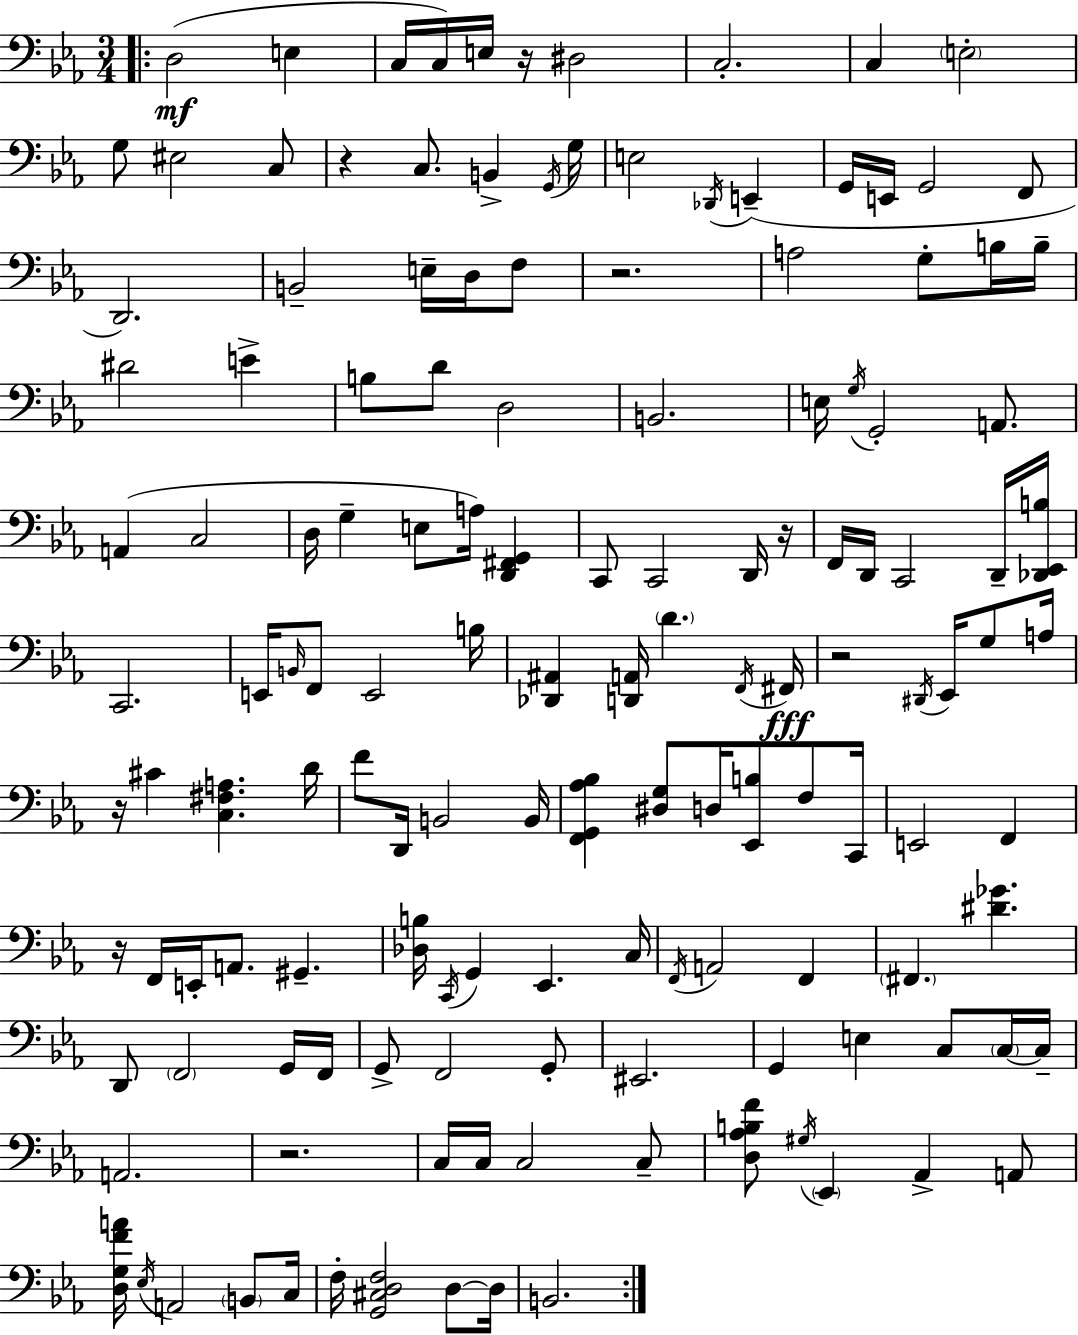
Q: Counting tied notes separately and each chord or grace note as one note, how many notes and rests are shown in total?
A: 142